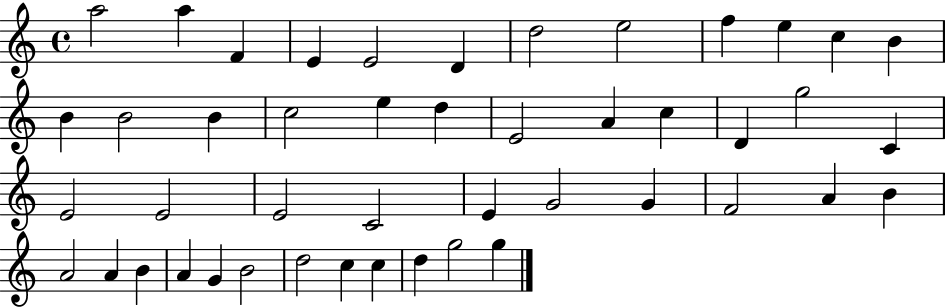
X:1
T:
M:C
L:1/8
K:C
a4 a2 F2 | E2 E4 D2 | d4 e4 | f2 e2 c2 B2 |
B2 B4 B2 | c4 e2 d2 | E4 A2 c2 | D2 g4 C2 |
E4 E4 | E4 C4 | E2 G4 G2 | F4 A2 B2 |
A4 A2 B2 | A2 G2 B4 | d4 c2 c2 | d2 g4 g2 |]